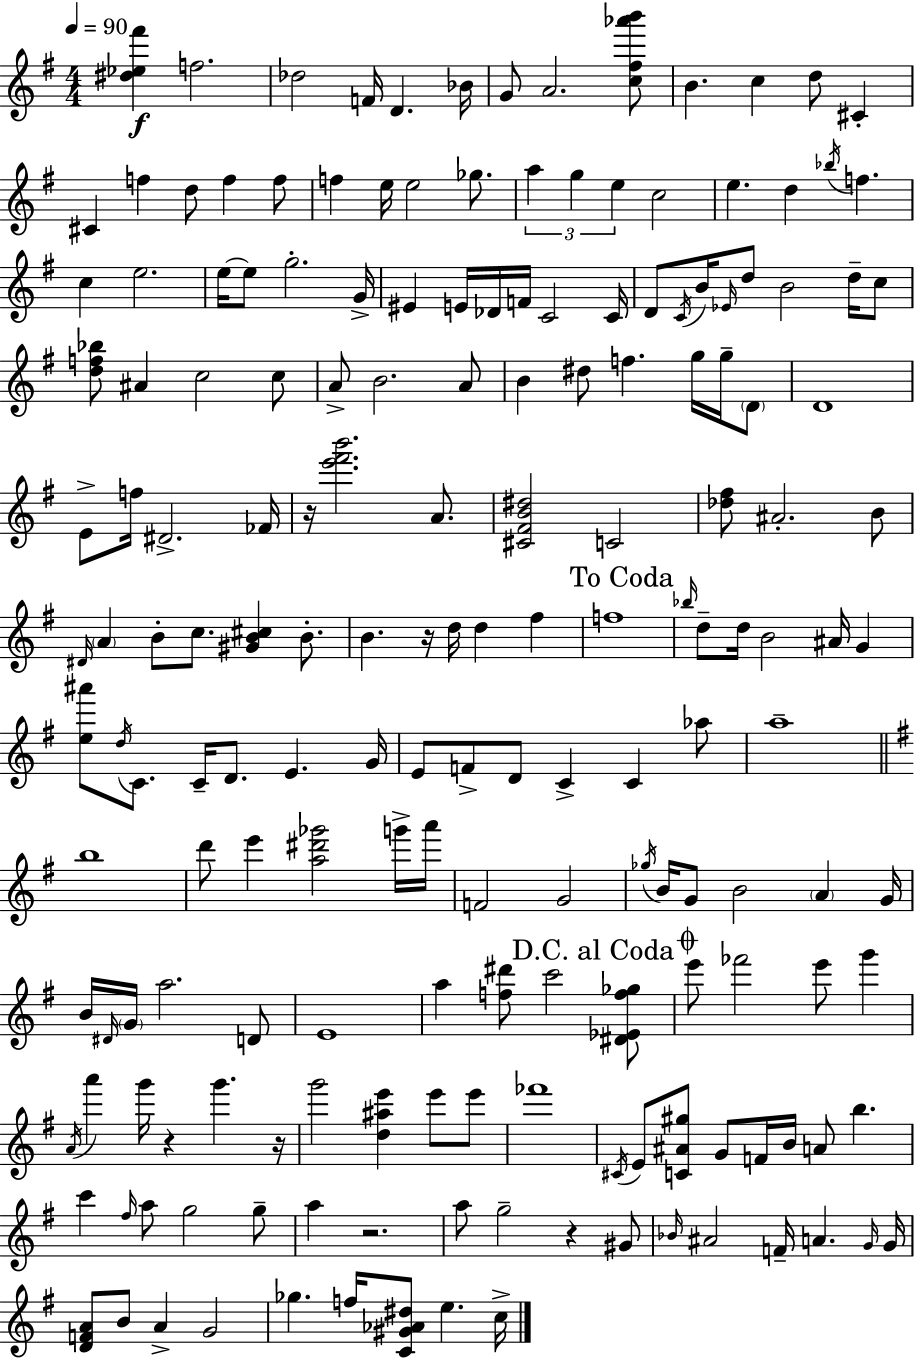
[D#5,Eb5,F#6]/q F5/h. Db5/h F4/s D4/q. Bb4/s G4/e A4/h. [C5,F#5,Ab6,B6]/e B4/q. C5/q D5/e C#4/q C#4/q F5/q D5/e F5/q F5/e F5/q E5/s E5/h Gb5/e. 3(A5/q G5/q E5/q) C5/h E5/q. D5/q {Bb5/s} F5/q. C5/q E5/h. E5/s E5/e G5/h. G4/s E#4/q E4/s Db4/s F4/s C4/h C4/s D4/e {C4/s} B4/s {Eb4/s} D5/e B4/h D5/s C5/e [D5,F5,Bb5]/e A#4/q C5/h C5/e A4/e B4/h. A4/e B4/q D#5/e F5/q. G5/s G5/s D4/e D4/w E4/e F5/s D#4/h. Fb4/s R/s [E6,F#6,B6]/h. A4/e. [C#4,F#4,B4,D#5]/h C4/h [Db5,F#5]/e A#4/h. B4/e {D#4/s} A4/q B4/e C5/e. [G#4,B4,C#5]/q B4/e. B4/q. R/s D5/s D5/q F#5/q F5/w {Bb5/s} D5/e D5/s B4/h A#4/s G4/q [E5,A#6]/e {D5/s} C4/e. C4/s D4/e. E4/q. G4/s E4/e F4/e D4/e C4/q C4/q Ab5/e A5/w B5/w D6/e E6/q [A5,D#6,Gb6]/h G6/s A6/s F4/h G4/h {Gb5/s} B4/s G4/e B4/h A4/q G4/s B4/s {D#4/s} G4/s A5/h. D4/e E4/w A5/q [F5,D#6]/e C6/h [D#4,Eb4,F5,Gb5]/e E6/e Fb6/h E6/e G6/q {A4/s} A6/q G6/s R/q G6/q. R/s G6/h [D5,A#5,E6]/q E6/e E6/e Fb6/w {C#4/s} E4/e [C4,A#4,G#5]/e G4/e F4/s B4/s A4/e B5/q. C6/q {F#5/s} A5/e G5/h G5/e A5/q R/h. A5/e G5/h R/q G#4/e {Bb4/s} A#4/h F4/s A4/q. {G4/s} G4/s [D4,F4,A4]/e B4/e A4/q G4/h Gb5/q. F5/s [C4,G#4,Ab4,D#5]/e E5/q. C5/s